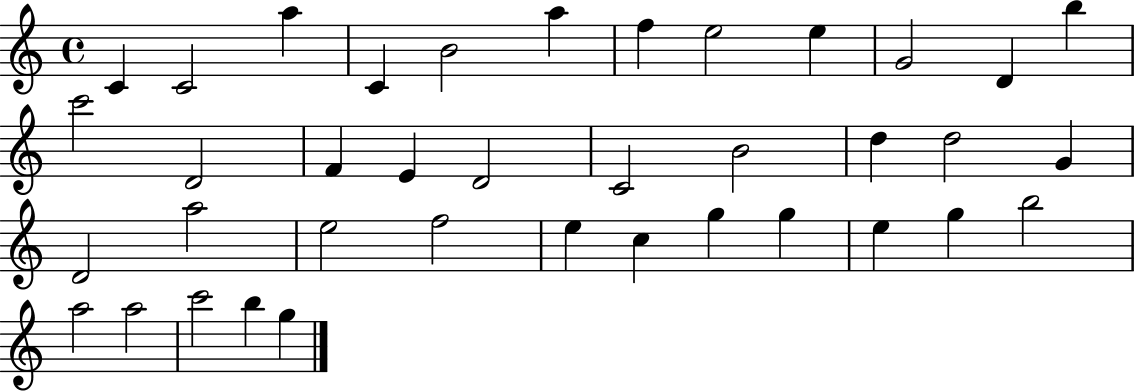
C4/q C4/h A5/q C4/q B4/h A5/q F5/q E5/h E5/q G4/h D4/q B5/q C6/h D4/h F4/q E4/q D4/h C4/h B4/h D5/q D5/h G4/q D4/h A5/h E5/h F5/h E5/q C5/q G5/q G5/q E5/q G5/q B5/h A5/h A5/h C6/h B5/q G5/q